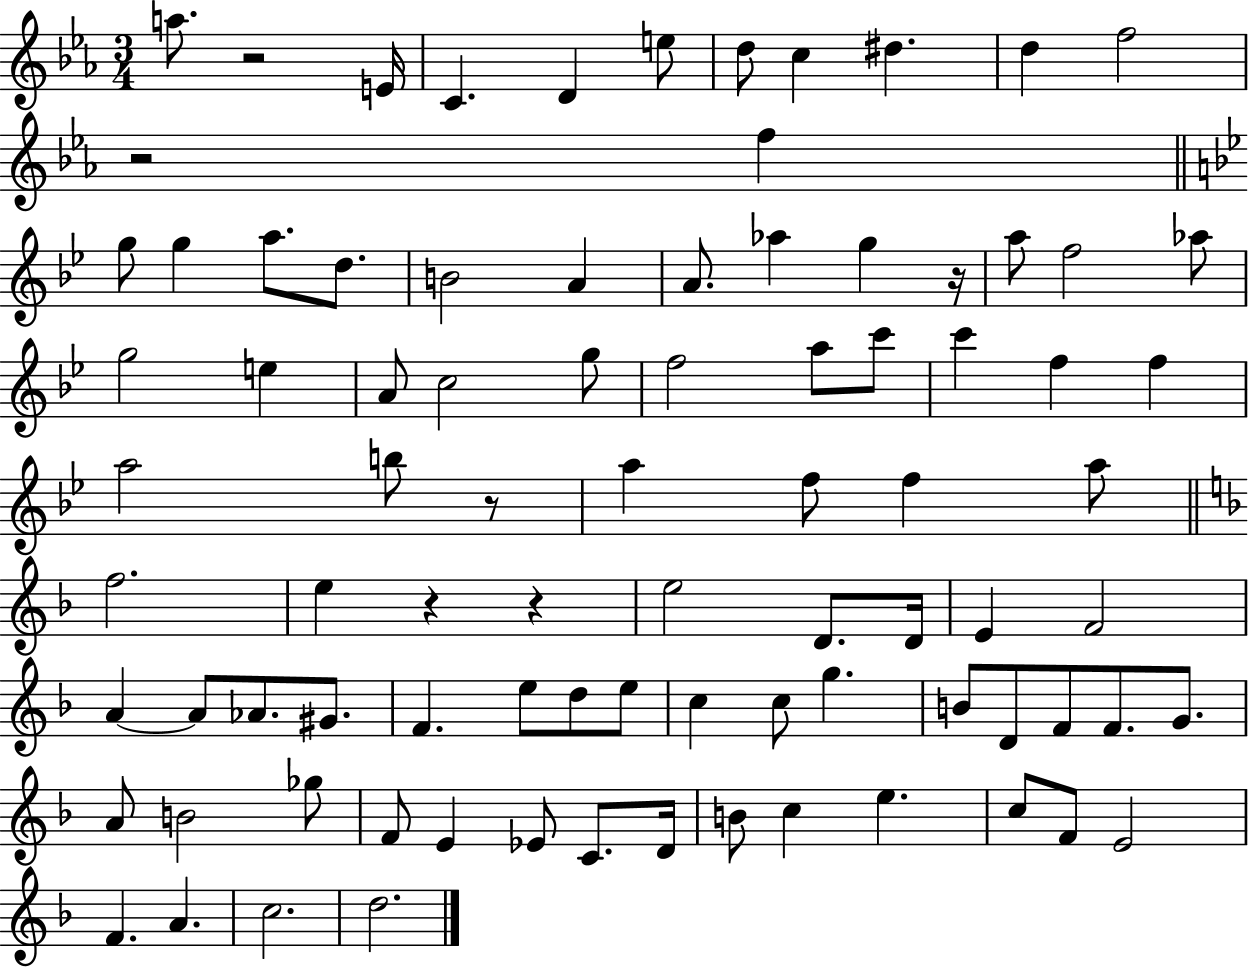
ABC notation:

X:1
T:
M:3/4
L:1/8
K:Eb
=a3/2 z4 =E/2 | C3 D2 =e | d c2 ^d3 | d2 f4 |
z4 f2 ||
K:Bb
g g2 a3/2 d3/2 | =B4 A2 | A3/2 _a2 g2 z/2 | a f4 _a |
g4 =e2 | A c4 g | f4 a c' | c'2 f2 f2 |
a4 =b z | a2 f f2 a ||
K:F
f6 | e2 z2 z2 | e4 D3/2 D/2 | E2 F4 |
A2- A _A3/2 ^G3/2 | F3 e d e | c2 c g3 | =B D F F3/2 G3/2 |
A =B4 _g | F E2 _E C3/2 D/2 | =B c2 e3 | c F E4 |
F3 A3 | c6 | d6 |]